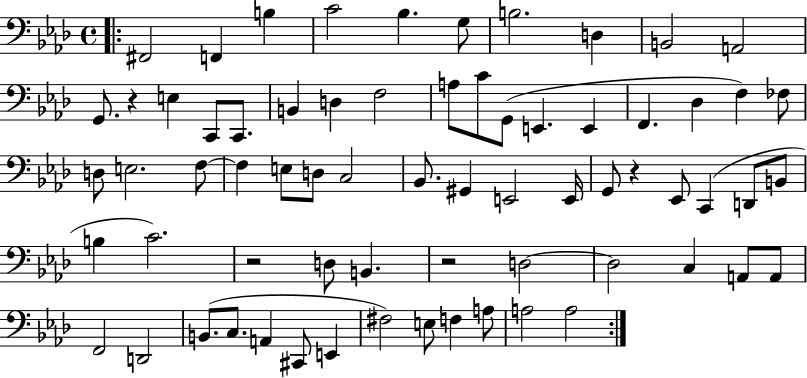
X:1
T:
M:C
L:1/8
K:Ab clef=bass
|: ^F,,4 =F,,2 =B,2 | C4 B,3 G, | =B,6 =D,2 | =B,,4 =A,,4 |
G,,3/2 z2 =E,2 C,, C,,3/2 | =B,,2 =D,2 F,4 | =A, C (G,, =E,,3 =E,,2 | F,,3 D,2 F,2) _F, |
=D, =E,6 F,- | F,2 =E, =D, C,4 | B,,3/2 ^G,,2 =E,,4 =E,,/2 | G,, z2 E,, (C,,2 =D,, =B,, |
=B,2 C6) | z4 =D, =B,,3 | z4 =D,4- | =D,4 C,2 =A,, =A,, |
F,,4 =D,,4 | (=B,,3/2 C,3/2 =A,,2 ^C,, =E,,2 | ^F,4) =E, =F,2 =A, | =A,4 =A,4 :|